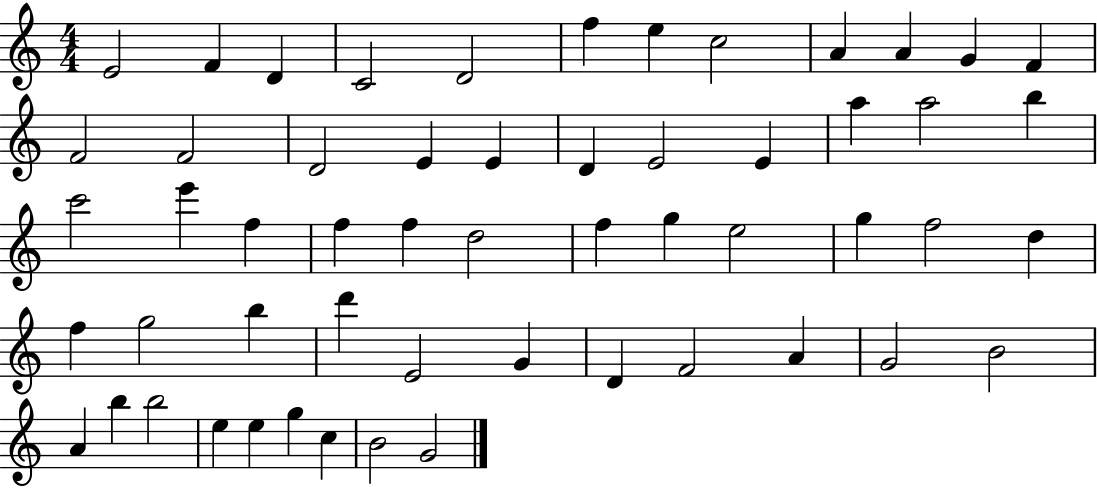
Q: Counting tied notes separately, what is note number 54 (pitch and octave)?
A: B4